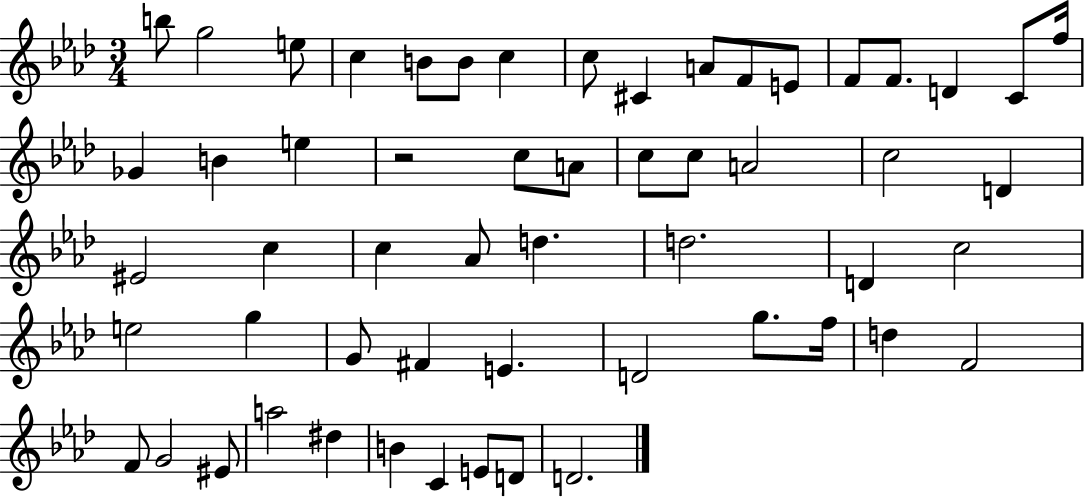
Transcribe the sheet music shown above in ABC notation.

X:1
T:
M:3/4
L:1/8
K:Ab
=b g4 =e | c2 =B =B c2 | c ^C2 =A F =E | F F3/2 =D2 C f/2 |
_G2 =B2 =e2 | z4 c =A | c c =A4 | c4 =D2 |
^E4 c2 | c2 A =d3 | =d6 | =D2 c4 |
=e4 g2 | G ^F2 =E3 | =D4 g3/2 f/2 | =d2 F4 |
F G4 ^E | =a4 ^d2 | =B2 C2 =E =D | =D6 |]